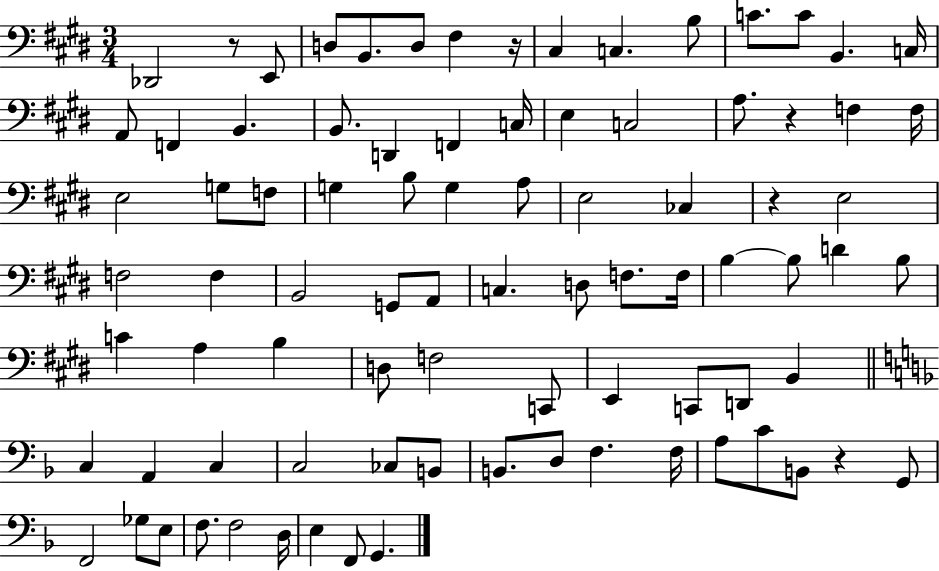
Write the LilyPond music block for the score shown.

{
  \clef bass
  \numericTimeSignature
  \time 3/4
  \key e \major
  des,2 r8 e,8 | d8 b,8. d8 fis4 r16 | cis4 c4. b8 | c'8. c'8 b,4. c16 | \break a,8 f,4 b,4. | b,8. d,4 f,4 c16 | e4 c2 | a8. r4 f4 f16 | \break e2 g8 f8 | g4 b8 g4 a8 | e2 ces4 | r4 e2 | \break f2 f4 | b,2 g,8 a,8 | c4. d8 f8. f16 | b4~ b8 d'4 b8 | \break c'4 a4 b4 | d8 f2 c,8 | e,4 c,8 d,8 b,4 | \bar "||" \break \key f \major c4 a,4 c4 | c2 ces8 b,8 | b,8. d8 f4. f16 | a8 c'8 b,8 r4 g,8 | \break f,2 ges8 e8 | f8. f2 d16 | e4 f,8 g,4. | \bar "|."
}